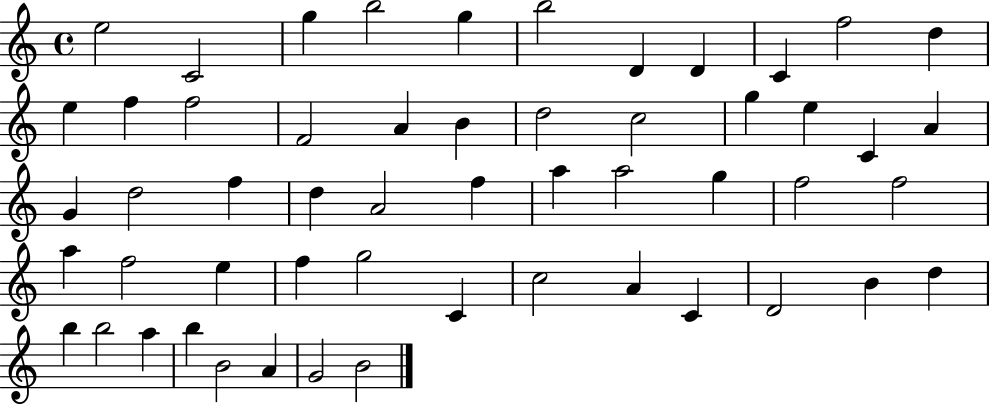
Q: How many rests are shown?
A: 0